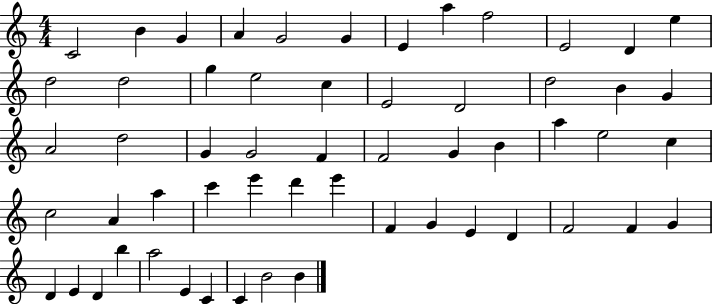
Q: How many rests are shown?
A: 0